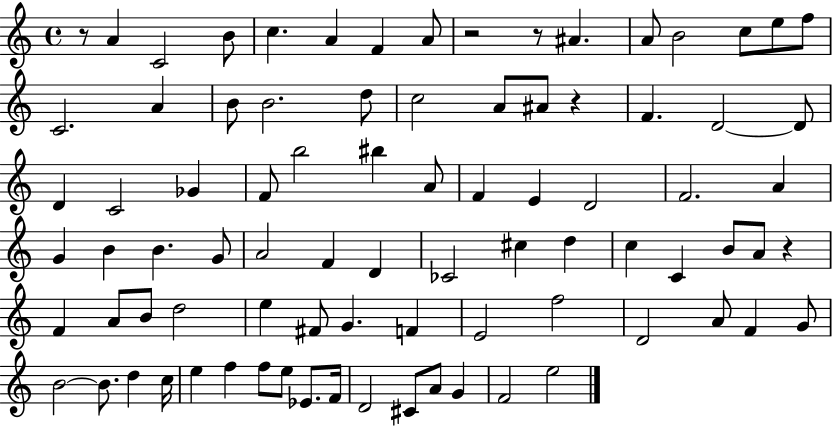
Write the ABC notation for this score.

X:1
T:
M:C
L:1/8
K:C
z A2 C4 B | c3 A2 F2 A | z4 z ^A3 | A B4 c e f |
C6 A2 | B B6 d | c4 A ^A z2 | F3 D4- D |
D2 C4 _G2 | F b4 ^b2 A | F2 E2 D4 | F6 A2 |
G2 B2 B3 G | A4 F2 D2 | _C4 ^c2 d2 | c2 C2 B A z2 |
F2 A B d4 | e2 ^F G3 =F2 | E4 f4 | D4 A F2 G |
B4- B3/2 d2 c/2 | e2 f2 f e _E3/2 F/2 | D4 ^C A G2 | F4 e4 |]